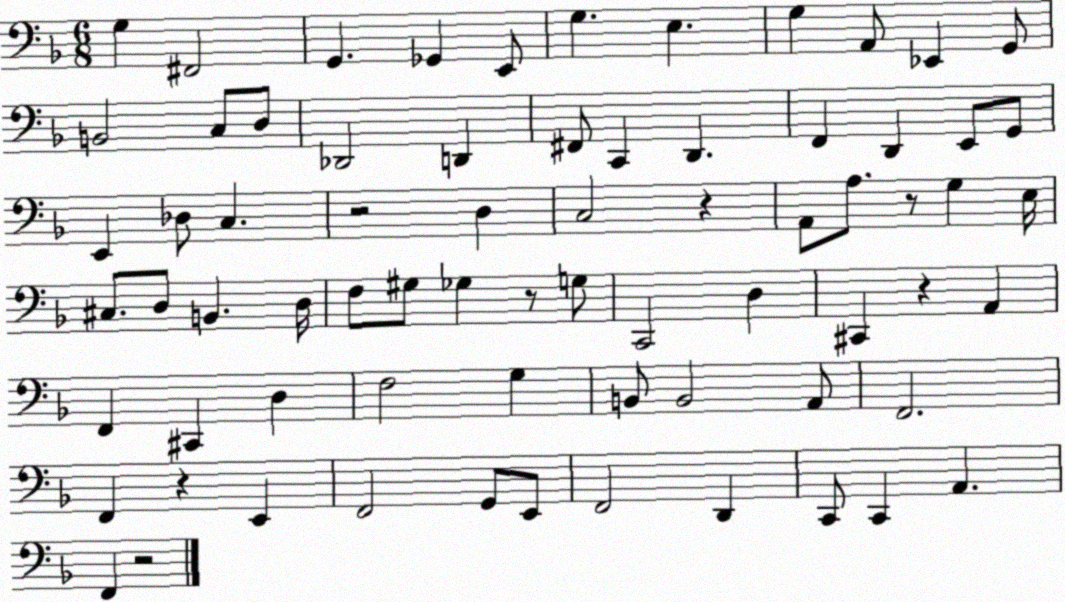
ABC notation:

X:1
T:
M:6/8
L:1/8
K:F clef=bass
G,2 ^F,,4 | G,,3 _G,,2 E,, | G,3 E,3 | G,2 A,, _E,,2 G,, |
=B,,4 C, D, | _D,,4 =D,,2 | ^F,, C,,2 D,,3 | F,,2 D,,2 E,, G,, |
E,,2 _D, C,3 | z4 D,2 | C,4 z2 | A,, A,3/2 z G,2 E,/2 |
^C,3/2 D, =B,,3 D,/2 | F, ^G, _G,2 z =G, | C,,4 D,2 | ^C,,2 z2 A,,2 |
F,,2 ^C,,2 D,2 | F,4 G,2 | =B,, =B,,4 A,, | F,,6 |
F,,2 z2 E,,2 | F,,4 G,, E,, | F,,4 D,,2 | C,, C,,2 A,,3 |
F,,2 z4 |]